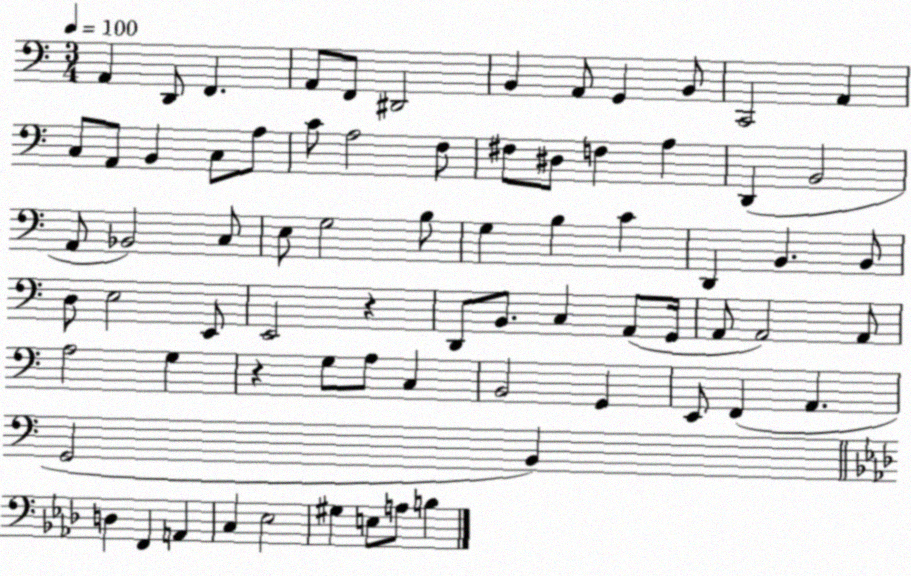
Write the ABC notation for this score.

X:1
T:
M:3/4
L:1/8
Q:1/4=100
K:C clef=bass
A,,2 D,, F,,3 | A,, F,, ^D,,4 | B,,2 A,, G,,2 B,, | C,,4 A,,2 |
C, A,, B,,2 C, A, | C A,4 F, | ^F, ^D, =F,2 A,2 | (D,,2 B,,4 |
A,, _B,,4) C, | E, G,4 B, | G,2 B,2 C2 | D,,2 B,,3 B,, |
D, E,4 E,, | E,,4 z2 | D,, B,,3/2 C,2 (A,, G,,/2 | A,, A,,4) A,, |
A,4 G,2 | z2 G, A, C,2 | B,,4 G,,2 | E,, (F,,2 A,,3 |
G,,4 B,,2) ||
K:Ab clef=bass
=D,2 F,,2 =A,,2 | C,2 E,4 | ^G,2 =E, =A, =B,2 |]